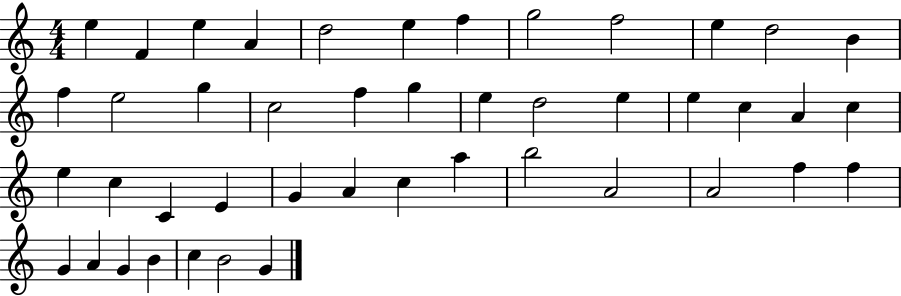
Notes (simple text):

E5/q F4/q E5/q A4/q D5/h E5/q F5/q G5/h F5/h E5/q D5/h B4/q F5/q E5/h G5/q C5/h F5/q G5/q E5/q D5/h E5/q E5/q C5/q A4/q C5/q E5/q C5/q C4/q E4/q G4/q A4/q C5/q A5/q B5/h A4/h A4/h F5/q F5/q G4/q A4/q G4/q B4/q C5/q B4/h G4/q